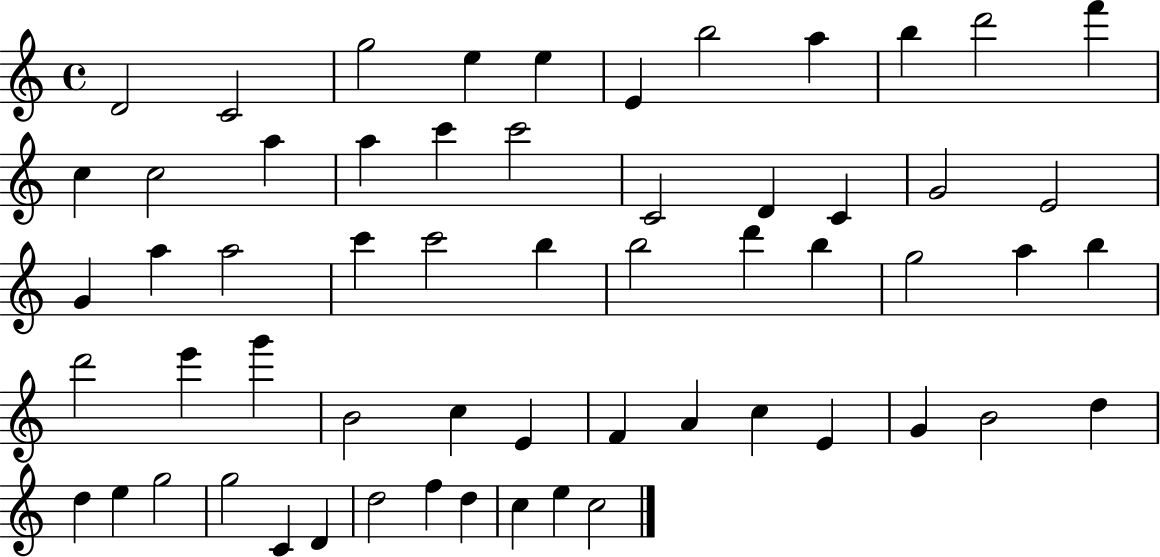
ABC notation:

X:1
T:
M:C
L:1/8
K:C
D4 C4 | g4 e2 e2 | E2 b4 a2 | b2 d'4 f'2 |
c2 c4 a2 | a2 c'2 c'4 | C4 D2 C2 | G4 E4 |
G2 a2 a4 | c'2 c'4 b2 | b4 d'2 b2 | g4 a2 b2 |
d'4 e'2 g'2 | B4 c2 E2 | F2 A2 c2 E2 | G2 B4 d2 |
d2 e2 g4 | g4 C2 D2 | d4 f2 d2 | c2 e2 c4 |]